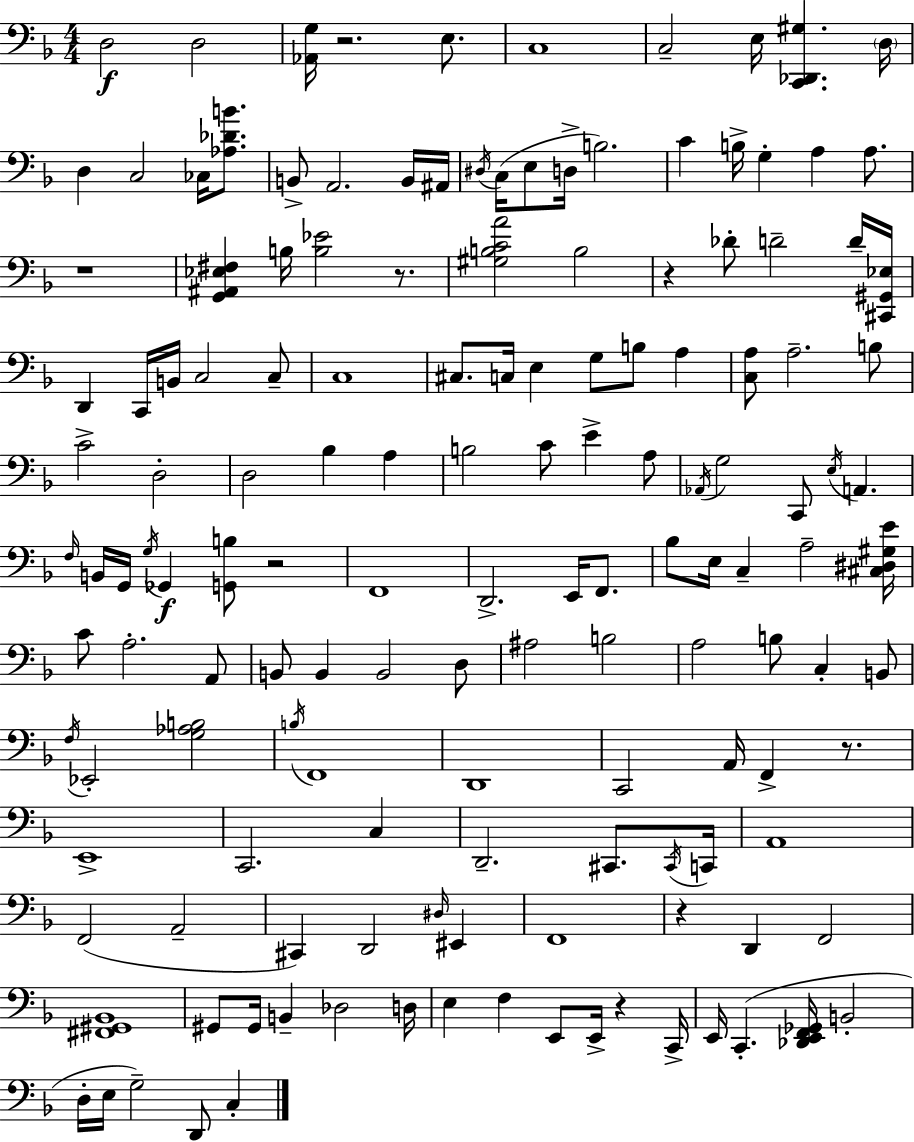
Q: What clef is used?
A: bass